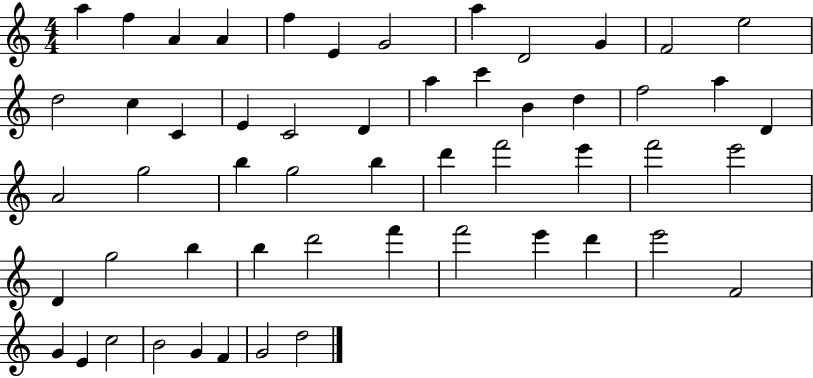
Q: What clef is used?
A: treble